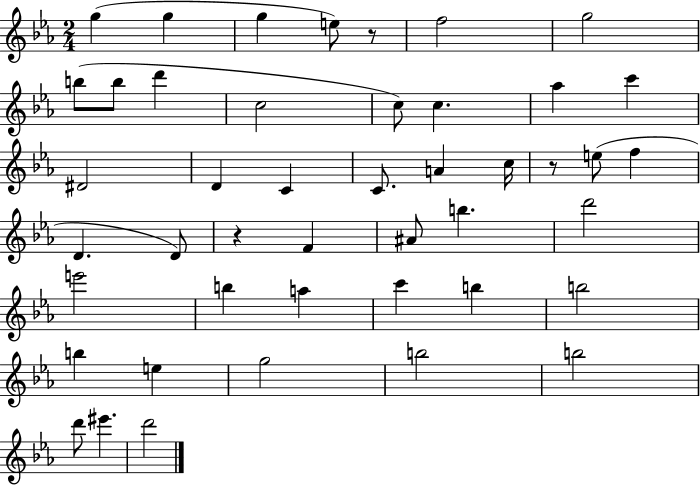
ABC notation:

X:1
T:
M:2/4
L:1/8
K:Eb
(g2 g2 | g2 =e) z | f4 | g4 |
(=b =b d'2 | c4 | c) c3 | a2 c'2 |
^D4 | D2 C2 | C3/2 =A2 c/2 | z (=e f2 |
D3 D) | z2 F2 | ^A =b3 | d'4 |
=e'4 | =b2 =a2 | c'2 =b2 | =b4 |
=b2 =e2 | g4 | =b4 | =b4 |
d' ^e'3 | d'4 |]